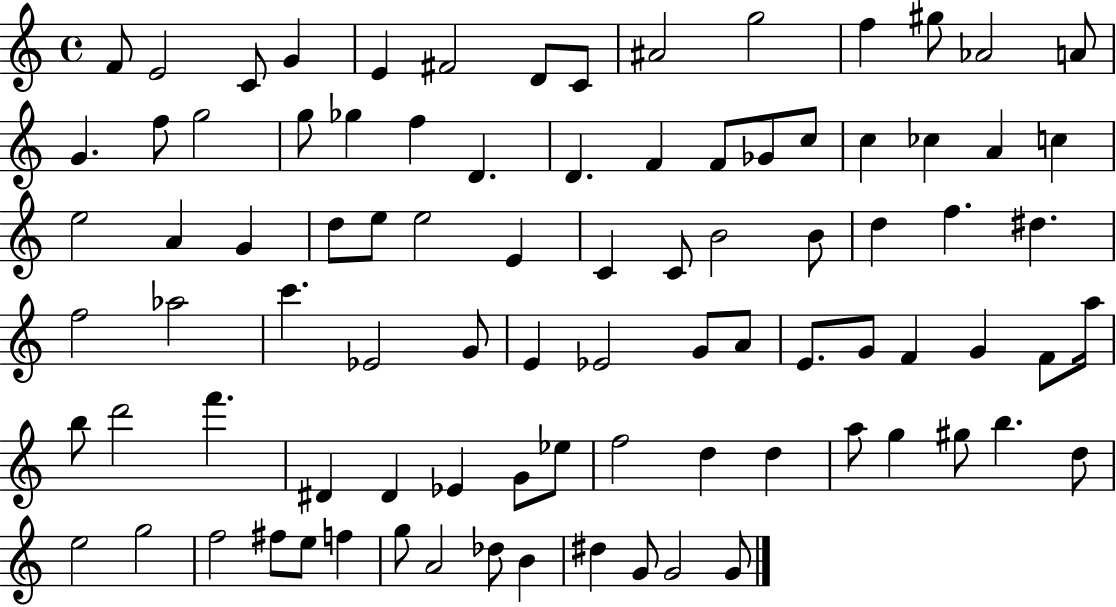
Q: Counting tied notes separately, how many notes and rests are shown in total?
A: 89